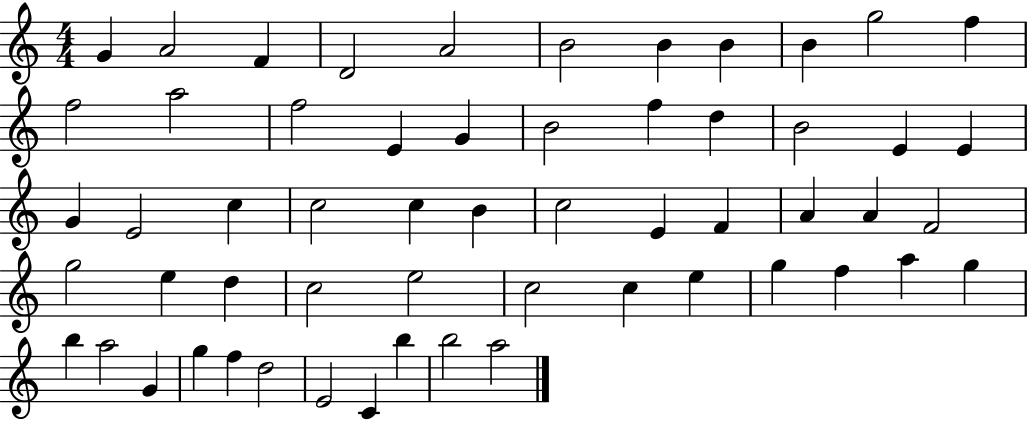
X:1
T:
M:4/4
L:1/8
K:C
G2 A4 F2 | D4 A4 | B4 B2 B2 | B2 g4 f2 |
f4 a4 | f4 E2 G2 | B4 f2 d2 | B4 E2 E2 |
G2 E4 c2 | c4 c2 B2 | c4 E2 F2 | A2 A2 F4 |
g4 e2 d2 | c4 e4 | c4 c2 e2 | g2 f2 a2 g2 |
b2 a4 G2 | g2 f2 d4 | E4 C2 b2 | b4 a4 |]